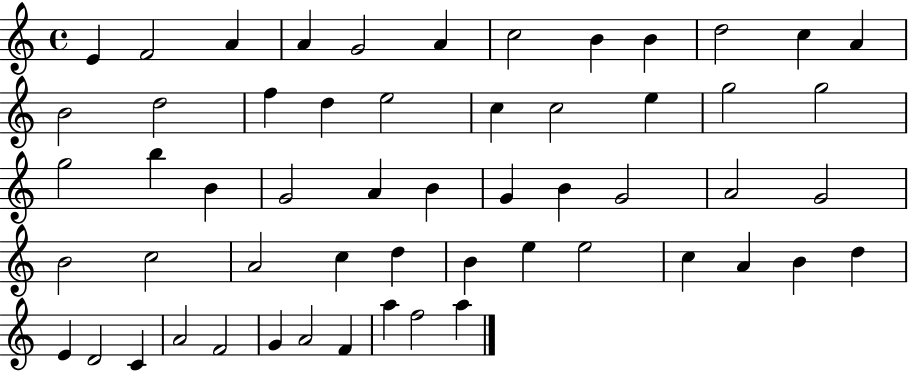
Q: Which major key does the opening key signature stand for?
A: C major